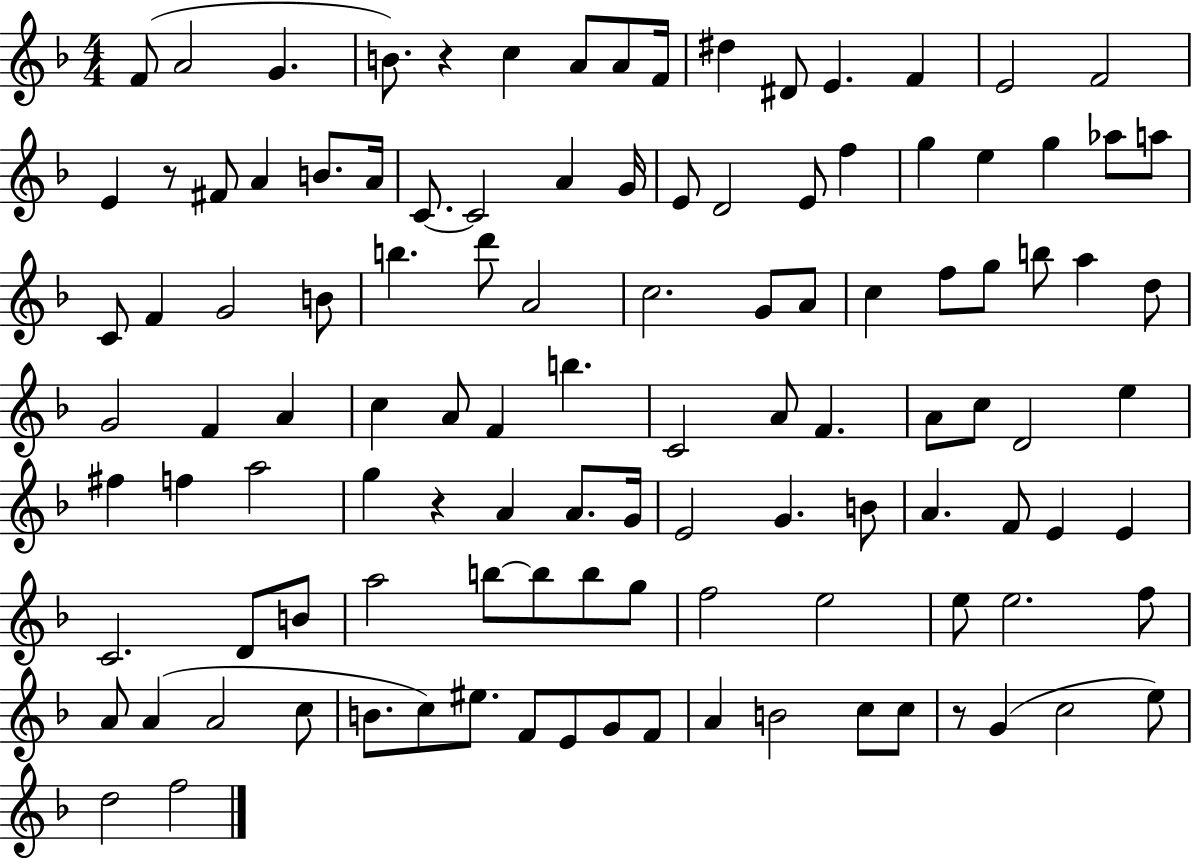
X:1
T:
M:4/4
L:1/8
K:F
(F A4 G3 | =B3/2) z2 c2 A A F/2 | ^d2 ^D E3 F2 | E4 F4 |
E2 z ^F A2 =B3/2 A/2 | C3/2- C4 A2 G/2 | E D4 E f2 | g2 e2 g2 _a =a |
C F2 G4 =B | =b3 d' A4 | c6 G A | c2 f g =b a2 d |
G4 F2 A2 | c2 A F2 =b3 | C4 A F3 | A c D4 e2 |
^f2 =f2 a4 | g2 z2 A2 A3/2 G/2 | E4 G3 =B | A3 F E2 E2 |
C6 D =B | a4 =b- =b =b g | f4 e4 | e e6 f |
A (A2 A4 c | =B3/2 c) ^e3/2 F =E G F | A2 =B4 c c | z (G2 c4 e) |
d4 f4 |]